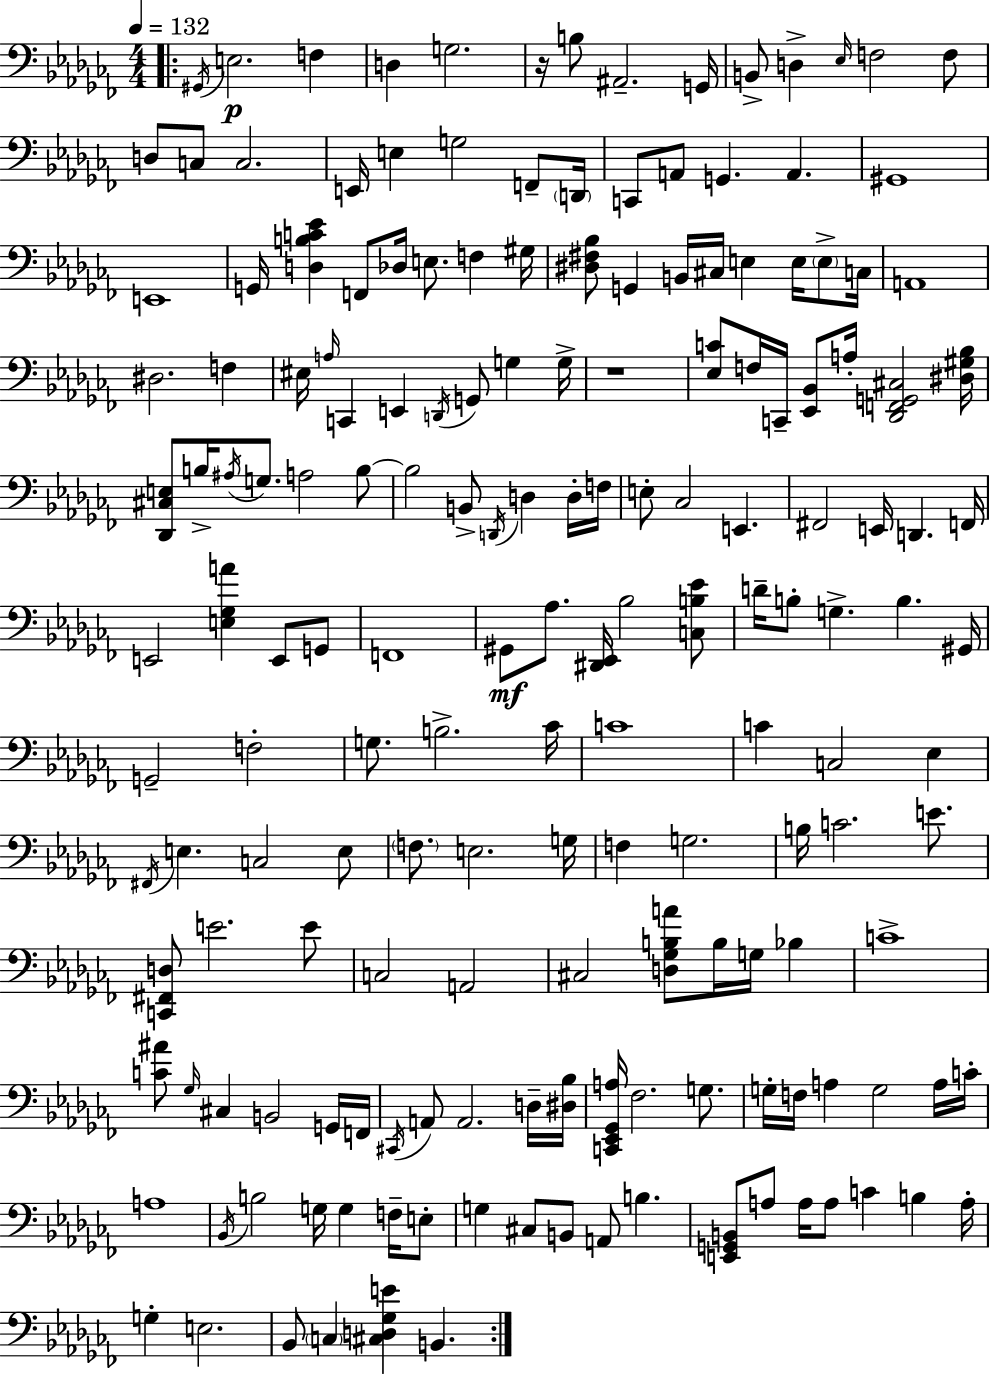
X:1
T:
M:4/4
L:1/8
Q:1/4=132
K:Abm clef=bass
|: {/^G,,/2} !p!=E,6 =F,2 | =D,2 =G,6 | z/2 =B, !tenuto!^A,,6 =G,,/2 | !accent!=B,, !accent!=D,2 {E,/2} =F,4 =F, |
=D, =C, =C,6 | =E,,/2 =E,2 =G,4 !tenuto!=F,, =D,,/2 | =C,, =A,, =G,,3 =A,,3 | ^G,,8 |
=E,,8 | =G,,/2 [=D,=B,=CE]2 =F,, _D,/2 =E,3/2 =F,2 ^G,/2 | [^D,^F,B,] =G,,2 =B,,/2 ^C,/2 =E,2 =E,/2 !accent!=E, =C,/2 | =A,,8 |
^D,6 =F,2 | ^E,/2 {=A,/2} =C,,2 =E,,2 {/=D,,/2} =G,, =G,2 !accent!=G,/2 | z8 | [E,=C] =F,/2 !tenuto!=C,,/2 [E,,B,,] .=A,/2 [D,,=F,,=G,,^C,]4 [^D,^G,B,]/2 |
[D,,^C,=E,] !accent!=B,/2 {/^A,/2} =G,3/2 =A,4 =B,- | =B,4 !accent!=B,, {/=D,,/2} =D,2 .=D,/2 =F,/2 | .=E, C,4 =E,,3 | ^F,,4 =E,,/2 =D,,3 =F,,/2 |
=E,,4 [=E,G,=A]2 =E,, =G,, | =F,,8 | !mf!^G,, A,3/2 [^D,,E,,]/2 B,4 [=C,=B,E] | !tenuto!=D/2 .=B, !accent!=G,3 =B,3 ^G,,/2 |
!tenuto!=G,,4 .=F,4 | =G,3/2 !accent!=B,6 C/2 | =C8 | =C2 =C,4 E,2 |
{/^F,,/2} =E,3 =C,4 =E, | =F,3/2 =E,6 =G,/2 | =F,2 =G,6 | =B,/2 =C6 =E3/2 |
[=C,,^F,,=D,] =E6 =E | =C,4 =A,,4 | ^C,4 [=D,G,=B,=A] =B,/2 =G,/2 _B,2 | !accent!=C8 |
[=C^A] {G,/2} ^C,2 =B,,4 =G,,/2 =F,,/2 | {/^C,,/2} =A,, =A,,6 !tenuto!=D,/2 [^D,B,]/2 | [=C,,E,,G,,=A,]/2 F,6 =G,3/2 | .=G,/2 =F,/2 =A,2 =G,4 =A,/2 .=C/2 |
=A,8 | {/B,,/2} =B,4 =G,/2 =G,2 !tenuto!=F,/2 .=E, | =G,2 ^C, =B,, =A,, =B,3 | [=E,,=G,,=B,,] =A, =A,/2 =A, =C2 =B,2 .=A,/2 |
.=G,2 =E,6 | B,, =C,2 [^C,=D,G,=E]2 =B,,3 :|